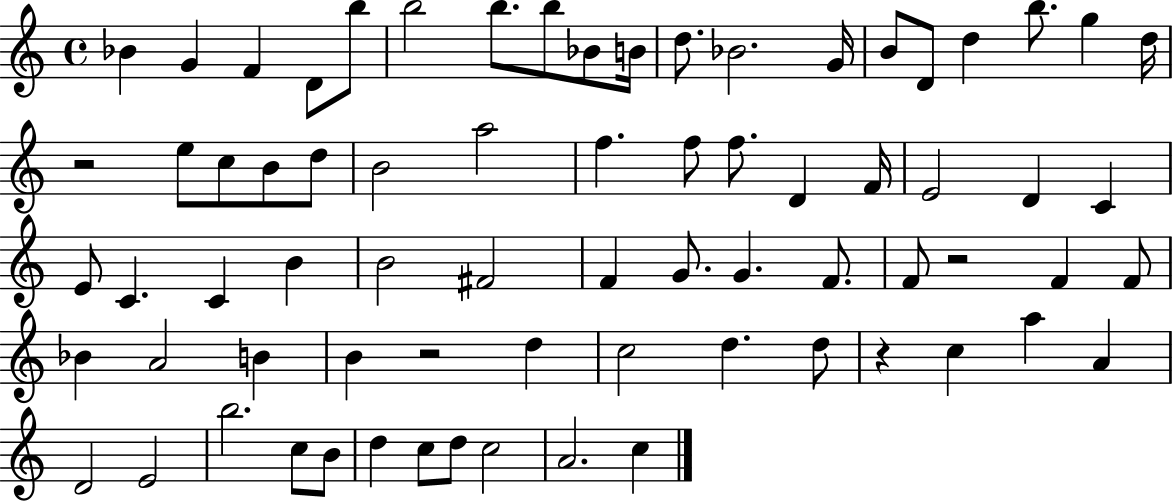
{
  \clef treble
  \time 4/4
  \defaultTimeSignature
  \key c \major
  bes'4 g'4 f'4 d'8 b''8 | b''2 b''8. b''8 bes'8 b'16 | d''8. bes'2. g'16 | b'8 d'8 d''4 b''8. g''4 d''16 | \break r2 e''8 c''8 b'8 d''8 | b'2 a''2 | f''4. f''8 f''8. d'4 f'16 | e'2 d'4 c'4 | \break e'8 c'4. c'4 b'4 | b'2 fis'2 | f'4 g'8. g'4. f'8. | f'8 r2 f'4 f'8 | \break bes'4 a'2 b'4 | b'4 r2 d''4 | c''2 d''4. d''8 | r4 c''4 a''4 a'4 | \break d'2 e'2 | b''2. c''8 b'8 | d''4 c''8 d''8 c''2 | a'2. c''4 | \break \bar "|."
}